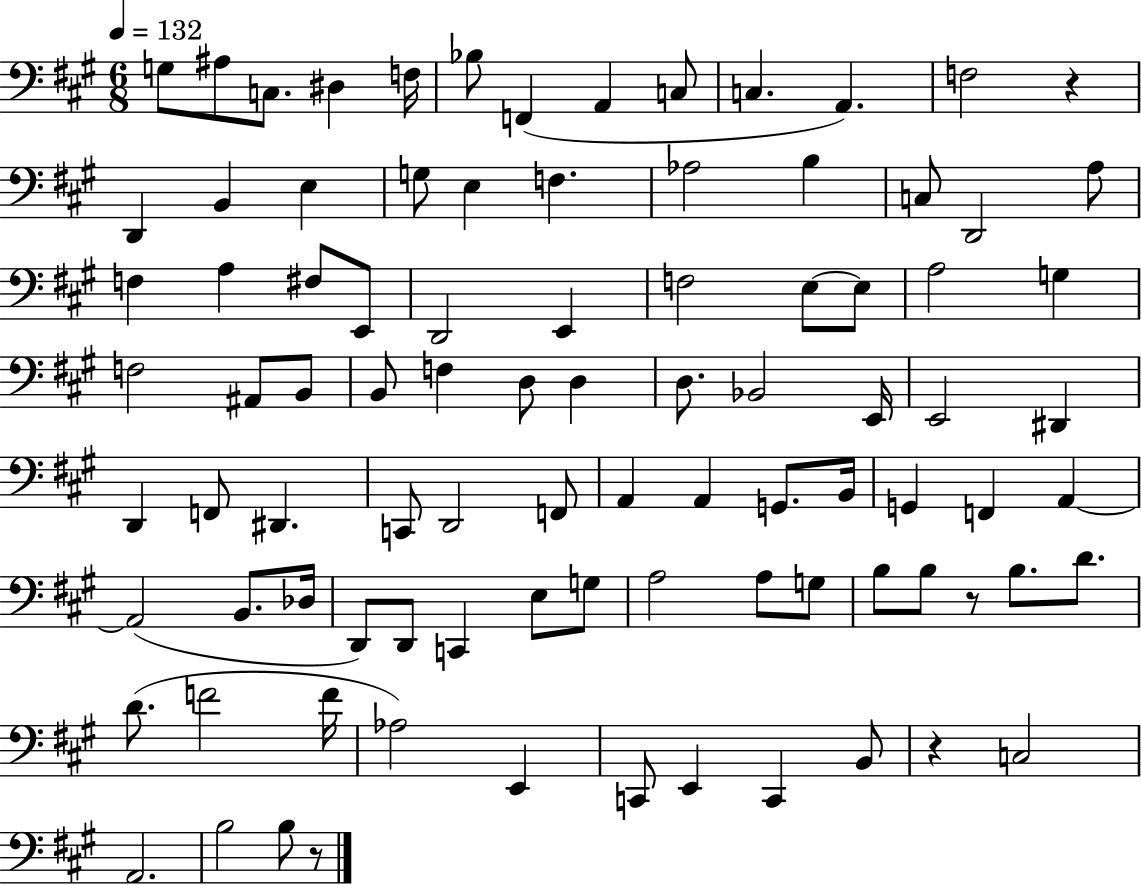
{
  \clef bass
  \numericTimeSignature
  \time 6/8
  \key a \major
  \tempo 4 = 132
  g8 ais8 c8. dis4 f16 | bes8 f,4( a,4 c8 | c4. a,4.) | f2 r4 | \break d,4 b,4 e4 | g8 e4 f4. | aes2 b4 | c8 d,2 a8 | \break f4 a4 fis8 e,8 | d,2 e,4 | f2 e8~ e8 | a2 g4 | \break f2 ais,8 b,8 | b,8 f4 d8 d4 | d8. bes,2 e,16 | e,2 dis,4 | \break d,4 f,8 dis,4. | c,8 d,2 f,8 | a,4 a,4 g,8. b,16 | g,4 f,4 a,4~ | \break a,2( b,8. des16 | d,8) d,8 c,4 e8 g8 | a2 a8 g8 | b8 b8 r8 b8. d'8. | \break d'8.( f'2 f'16 | aes2) e,4 | c,8 e,4 c,4 b,8 | r4 c2 | \break a,2. | b2 b8 r8 | \bar "|."
}